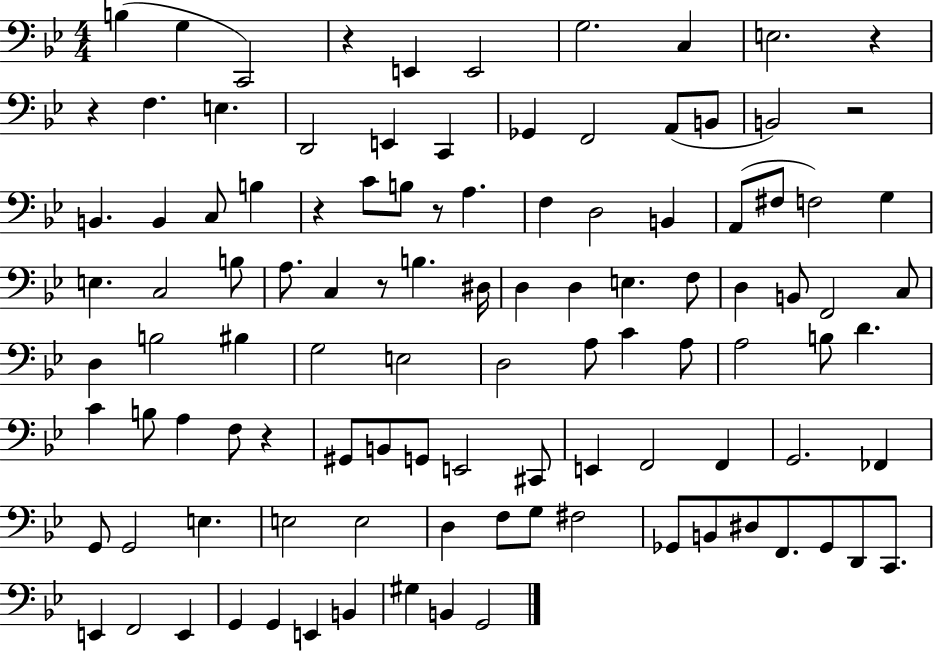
X:1
T:
M:4/4
L:1/8
K:Bb clef=bass
(=B,2 G,2 C,,4) | z2 =E,,2 =E,,4 | G,6 C,2 | =E,6 z2 |
z2 F,3 =E,3 | D,,4 =E,,2 C,,2 | _G,,2 F,,4 (A,, =B,, | =B,,4) z4 |
=B,,3 =B,,2 C, =B,2 | z2 C =B, z A,3 | F,2 D,4 =B,,2 | (A,, ^F, =F,4) G,2 |
=E,3 C,4 =B, | A,3/2 C,2 z =B,3 ^D,/2 | D,2 D,2 =E,3 F, | D,2 =B,, F,,4 C, |
D,2 =B,4 ^B,2 | G,4 =E,4 | D,4 A, C2 A, | A,4 =B, D3 |
C2 =B, A,2 F, z2 | ^G,, =B,, =G,, =E,,4 ^C,, | =E,,2 F,,4 F,,2 | G,,6 _F,,2 |
G,, G,,4 =E,3 | =E,4 =E,4 | D,2 F, G, ^F,4 | _G,, =B,, ^D, F,,3/2 _G,, =D,, C,,3/2 |
=E,,2 F,,4 =E,,2 | G,,2 G,,2 =E,,2 =B,,2 | ^G,2 =B,,2 =G,,4 |]